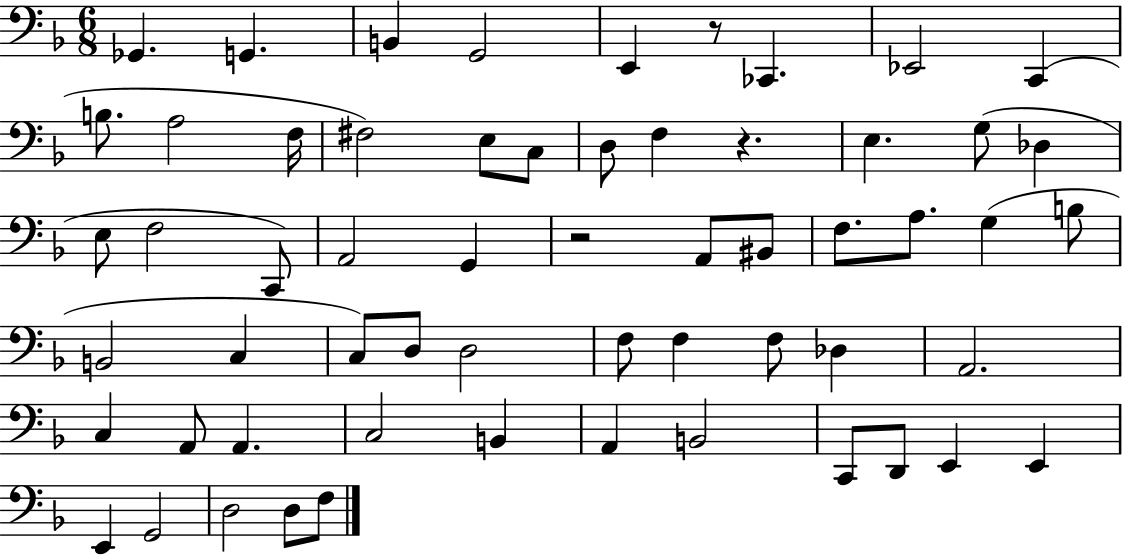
{
  \clef bass
  \numericTimeSignature
  \time 6/8
  \key f \major
  ges,4. g,4. | b,4 g,2 | e,4 r8 ces,4. | ees,2 c,4( | \break b8. a2 f16 | fis2) e8 c8 | d8 f4 r4. | e4. g8( des4 | \break e8 f2 c,8) | a,2 g,4 | r2 a,8 bis,8 | f8. a8. g4( b8 | \break b,2 c4 | c8) d8 d2 | f8 f4 f8 des4 | a,2. | \break c4 a,8 a,4. | c2 b,4 | a,4 b,2 | c,8 d,8 e,4 e,4 | \break e,4 g,2 | d2 d8 f8 | \bar "|."
}